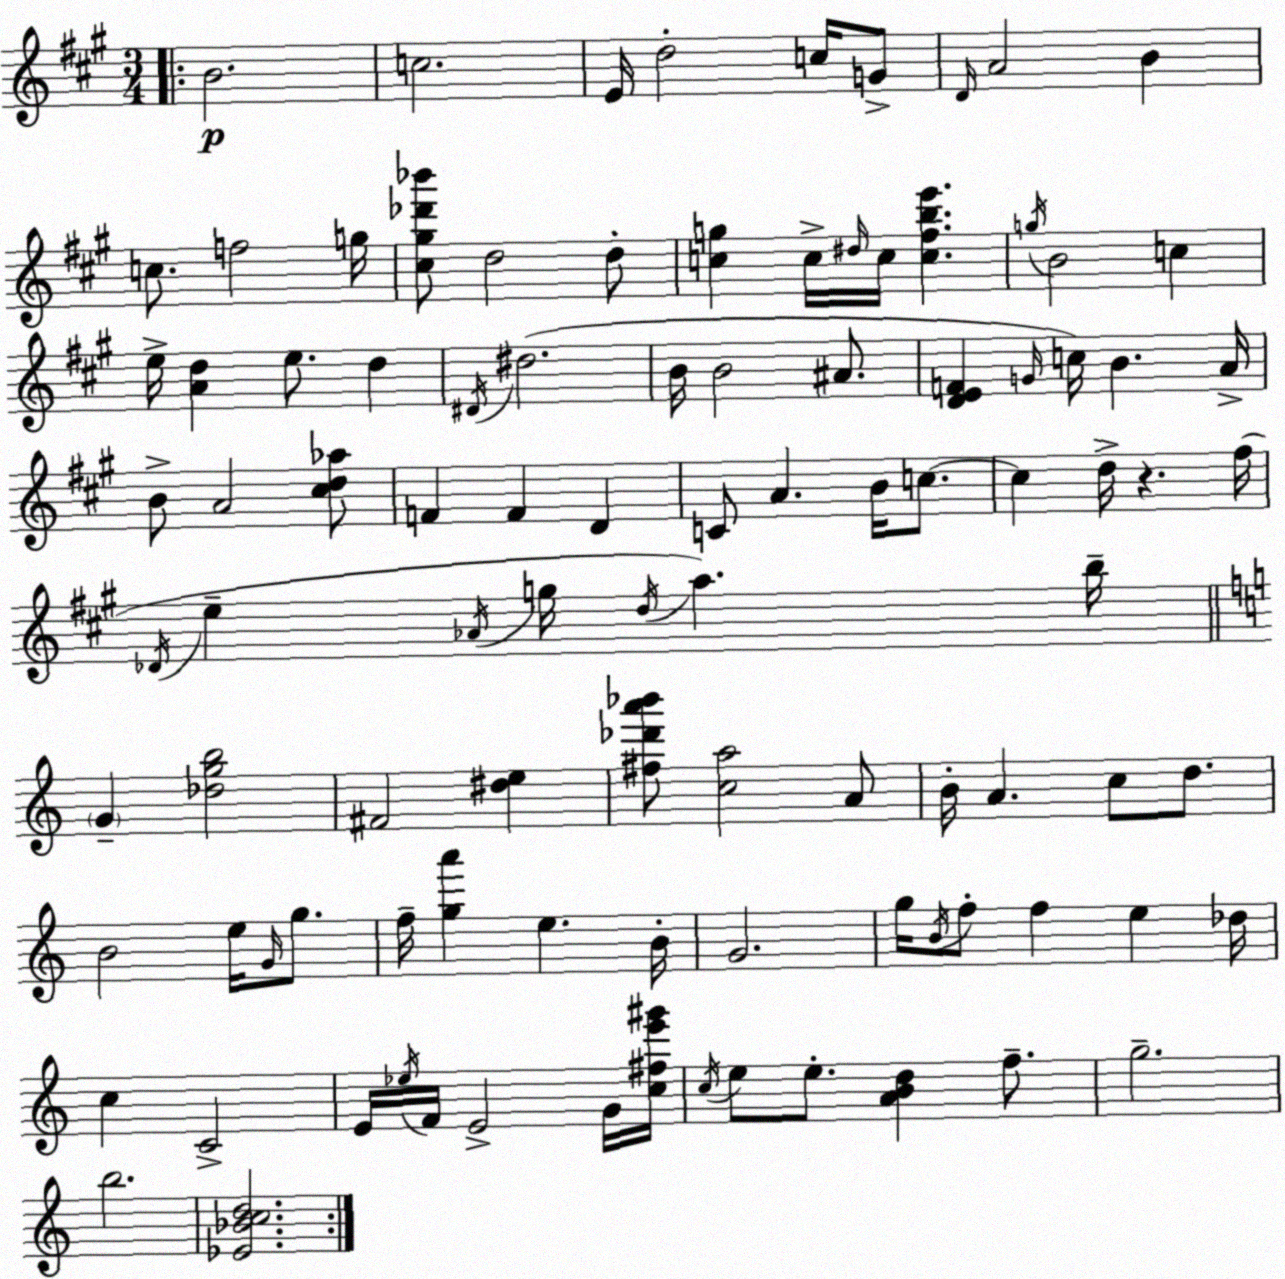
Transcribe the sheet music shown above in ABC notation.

X:1
T:
M:3/4
L:1/8
K:A
|: !p!B6 | =c6 | E/2 .d4 =c/2 !accent!=G | {D/2} A4 B2 |
=c3/2 =f4 =g/2 | [cg_d'_b'] =d4 .=d | [=c=g]2 !accent!=c/2 {^d/2} =c/2 [=cfbe']3 | {/=g/2} B4 =c2 |
!accent!e/2 [Ad]2 e3/2 d2 | {/^D/2} (^d6 | B/2 B4 ^A3/2 | [DE=F]2 {=G/2} =c/2) B3 !accent!A/2 |
!accent!B A4 [cd_a] | =F2 =F2 D2 | =C A3 B/2 =c3/2- | =c2 !accent!d/2 z3 (f/2 |
{/_D/2} !tenuto!e2 {/_A/2} =g/2 {/=d/2} =a3) !tenuto!b/2 ||
K:C
!tenuto!G2 [_dgb]4 | ^F4 [^de]2 | [^f_d'a'_b'] [ca]4 A | .B/2 A3 c d3/2 |
B4 e/2 {G/2} g3/2 | !tenuto!f/2 [ga']2 e3 .B/2 | G6 | g/2 {/B/2} .f f2 e2 _d/2 |
c2 !accent!C4 | E/2 {/_e/2} F/2 !accent!=E4 G/2 [c^f=e'^g']/2 | {/c/2} e .e3/2 [ABd]2 !tenuto!f3/2 | !tenuto!g6 |
b6 | [_E_Bcd]6 :|